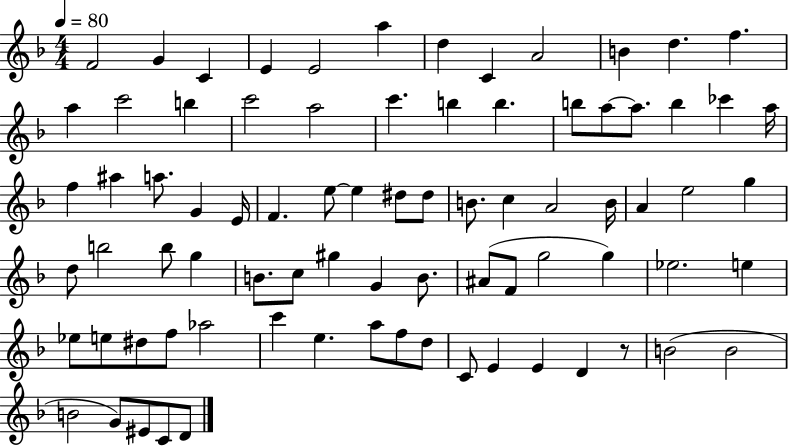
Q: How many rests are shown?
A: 1